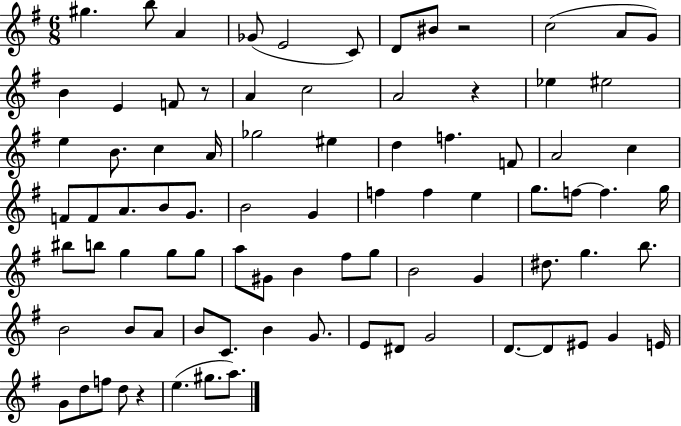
G#5/q. B5/e A4/q Gb4/e E4/h C4/e D4/e B#4/e R/h C5/h A4/e G4/e B4/q E4/q F4/e R/e A4/q C5/h A4/h R/q Eb5/q E#5/h E5/q B4/e. C5/q A4/s Gb5/h E#5/q D5/q F5/q. F4/e A4/h C5/q F4/e F4/e A4/e. B4/e G4/e. B4/h G4/q F5/q F5/q E5/q G5/e. F5/e F5/q. G5/s B#5/e B5/e G5/q G5/e G5/e A5/e G#4/e B4/q F#5/e G5/e B4/h G4/q D#5/e. G5/q. B5/e. B4/h B4/e A4/e B4/e C4/e. B4/q G4/e. E4/e D#4/e G4/h D4/e. D4/e E#4/e G4/q E4/s G4/e D5/e F5/e D5/e R/q E5/q. G#5/e. A5/e.